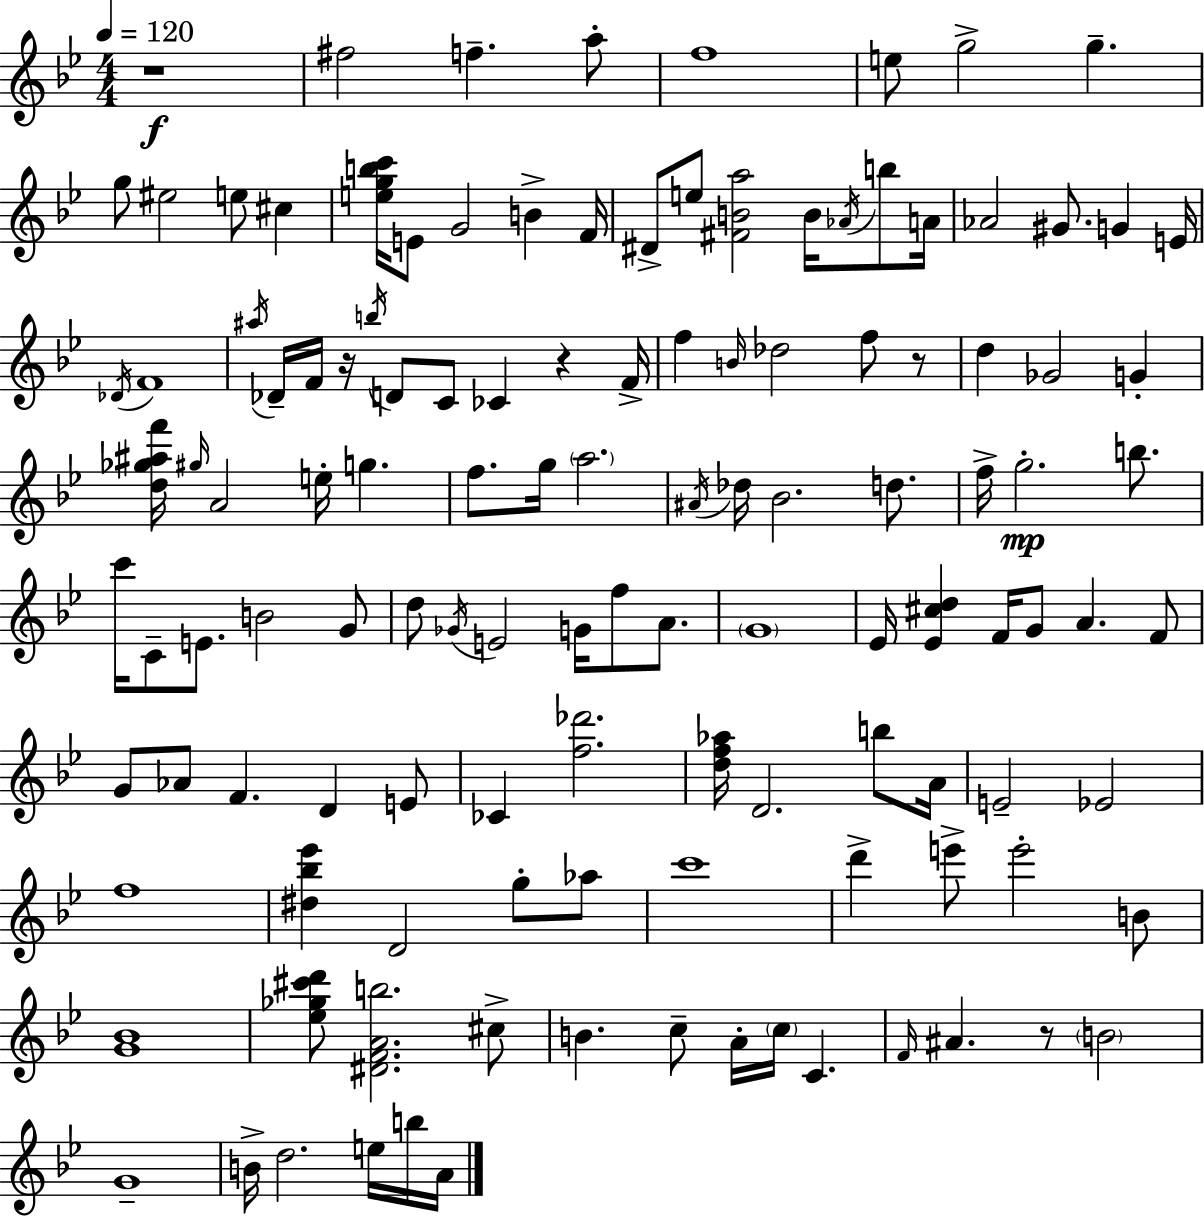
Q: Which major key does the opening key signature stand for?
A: Bb major